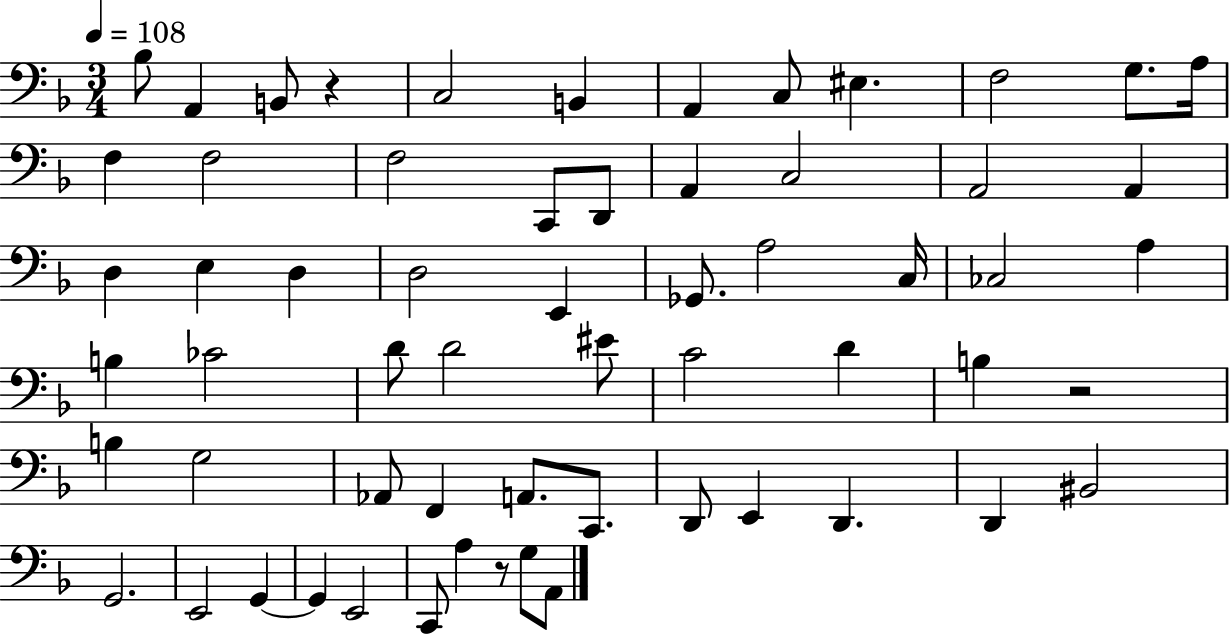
Bb3/e A2/q B2/e R/q C3/h B2/q A2/q C3/e E#3/q. F3/h G3/e. A3/s F3/q F3/h F3/h C2/e D2/e A2/q C3/h A2/h A2/q D3/q E3/q D3/q D3/h E2/q Gb2/e. A3/h C3/s Cb3/h A3/q B3/q Cb4/h D4/e D4/h E#4/e C4/h D4/q B3/q R/h B3/q G3/h Ab2/e F2/q A2/e. C2/e. D2/e E2/q D2/q. D2/q B#2/h G2/h. E2/h G2/q G2/q E2/h C2/e A3/q R/e G3/e A2/e